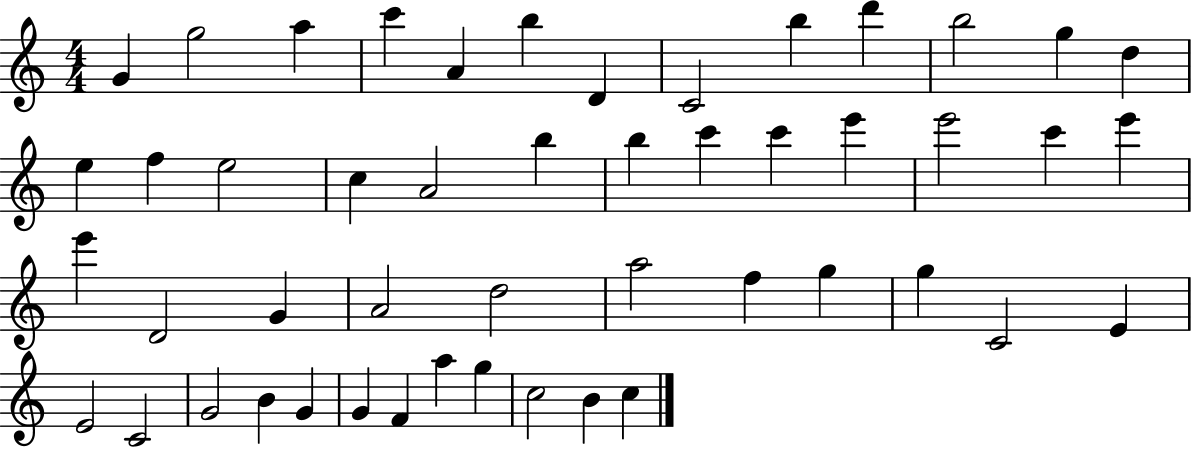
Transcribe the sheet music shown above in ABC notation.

X:1
T:
M:4/4
L:1/8
K:C
G2 g4 a2 | c'2 A2 b2 D2 | C4 b2 d'2 | b4 g2 d2 |
e2 f2 e4 | c2 A4 b2 | b2 c'2 c'2 e'2 | e'4 c'2 e'2 |
e'2 D4 G2 | A4 d4 | a4 f2 g2 | g2 C4 E2 |
E4 C4 | G4 B2 G2 | G2 F2 a2 g2 | c4 B2 c2 |]